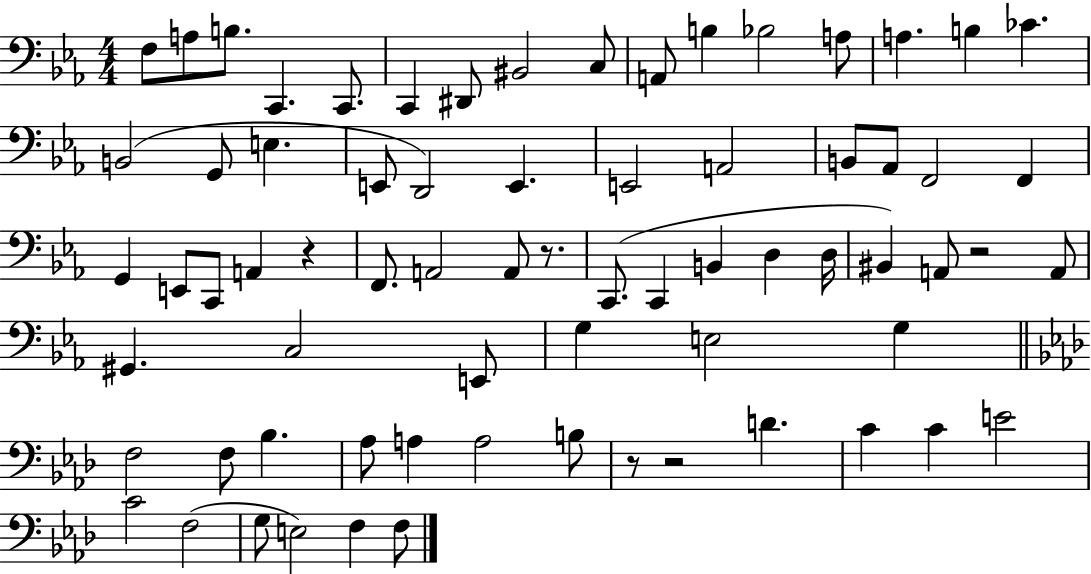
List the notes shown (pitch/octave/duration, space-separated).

F3/e A3/e B3/e. C2/q. C2/e. C2/q D#2/e B#2/h C3/e A2/e B3/q Bb3/h A3/e A3/q. B3/q Cb4/q. B2/h G2/e E3/q. E2/e D2/h E2/q. E2/h A2/h B2/e Ab2/e F2/h F2/q G2/q E2/e C2/e A2/q R/q F2/e. A2/h A2/e R/e. C2/e. C2/q B2/q D3/q D3/s B#2/q A2/e R/h A2/e G#2/q. C3/h E2/e G3/q E3/h G3/q F3/h F3/e Bb3/q. Ab3/e A3/q A3/h B3/e R/e R/h D4/q. C4/q C4/q E4/h C4/h F3/h G3/e E3/h F3/q F3/e